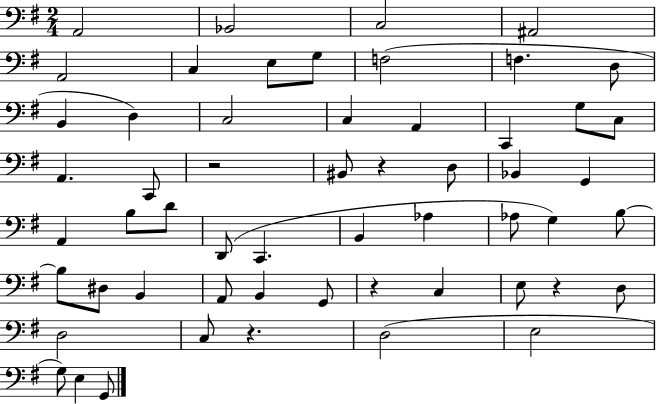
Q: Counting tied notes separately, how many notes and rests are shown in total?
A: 56